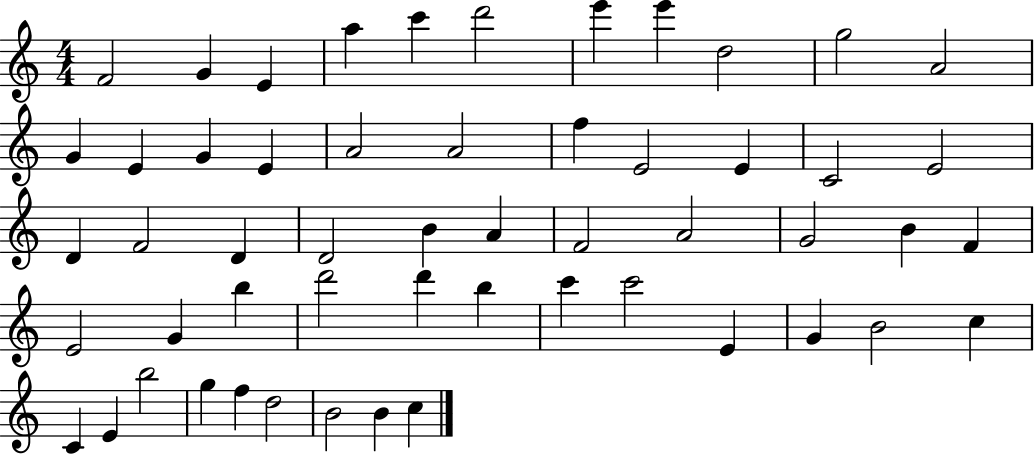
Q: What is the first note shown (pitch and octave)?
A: F4